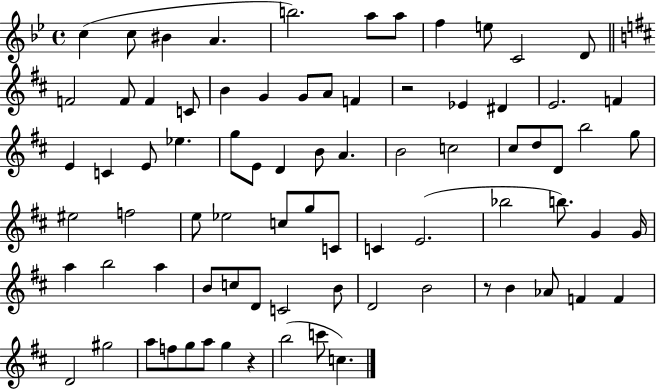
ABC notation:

X:1
T:
M:C
L:1/8
K:Bb
(c2 c ^B2 A3 | =b6) a a | f2 =e C4 D ||
K:D
=F4 =F =F2 =C | B2 G2 G A =F2 | z4 _E2 ^D2 | E6 =F2 |
E2 =C2 E _e3 | g E D2 B A3 | B4 =c4 | c d D b4 g |
^e4 =f4 | e _e4 =c g =C | =C2 (E6 | _b4 =b3/2) G2 G/2 |
a2 b4 a2 | B =c D =C4 B | D4 B4 | z B2 _A =F2 =F2 |
D4 ^g4 | a =f g a g2 z2 | (b4 =c' =c3) |]